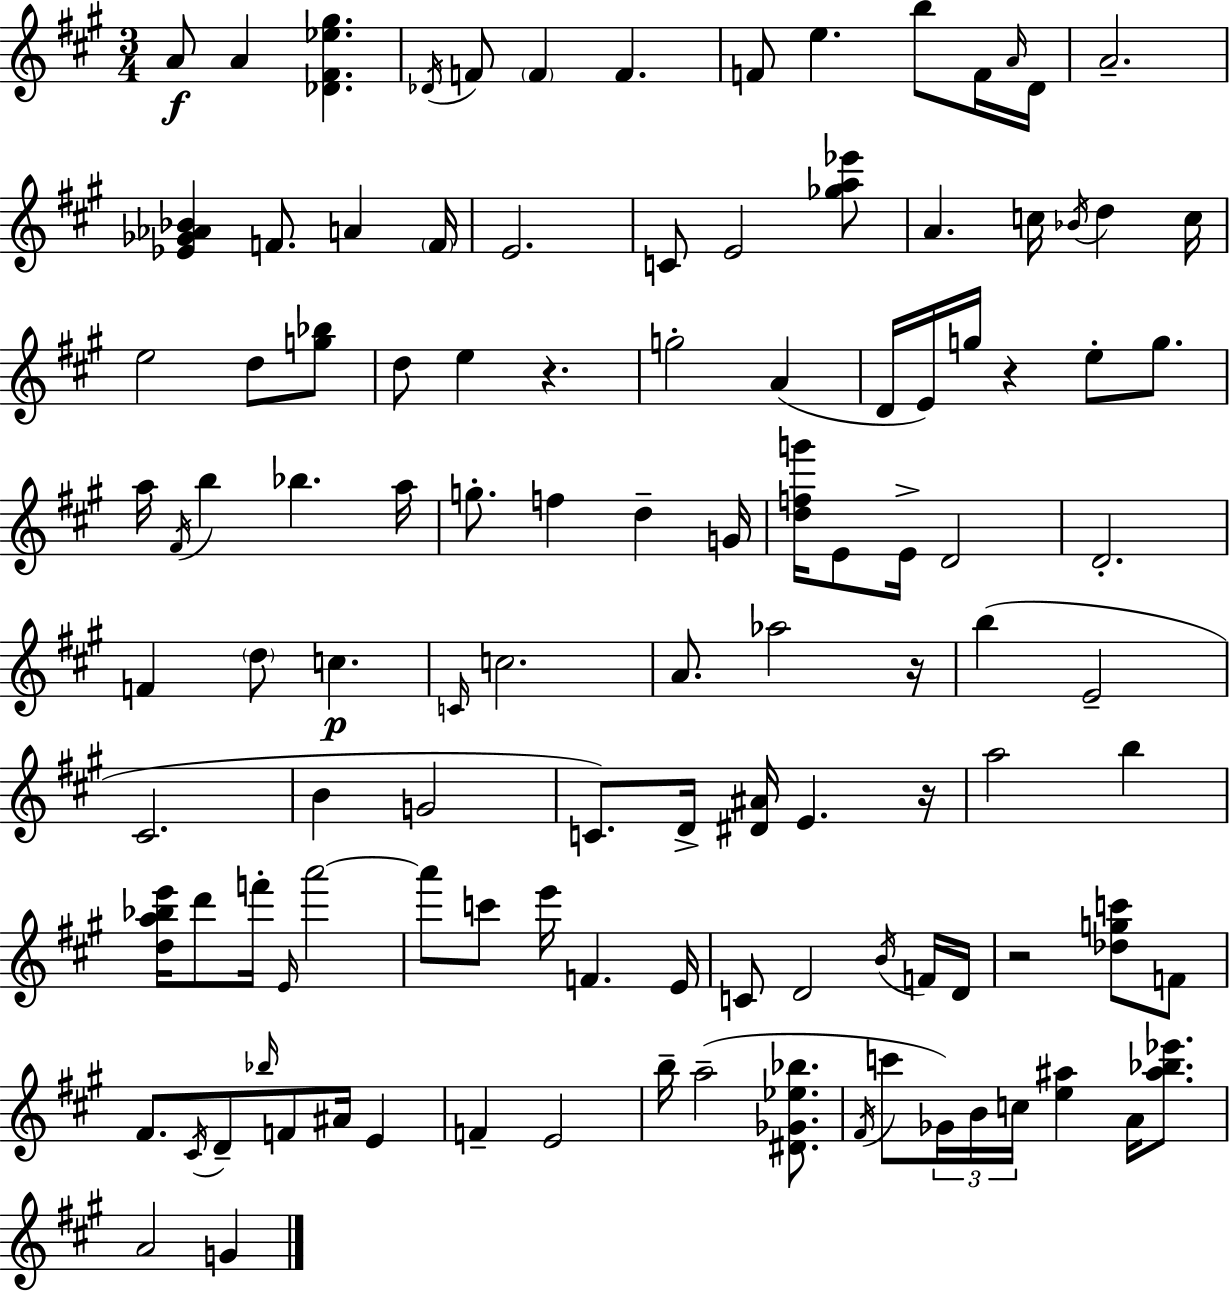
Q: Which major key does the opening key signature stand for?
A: A major